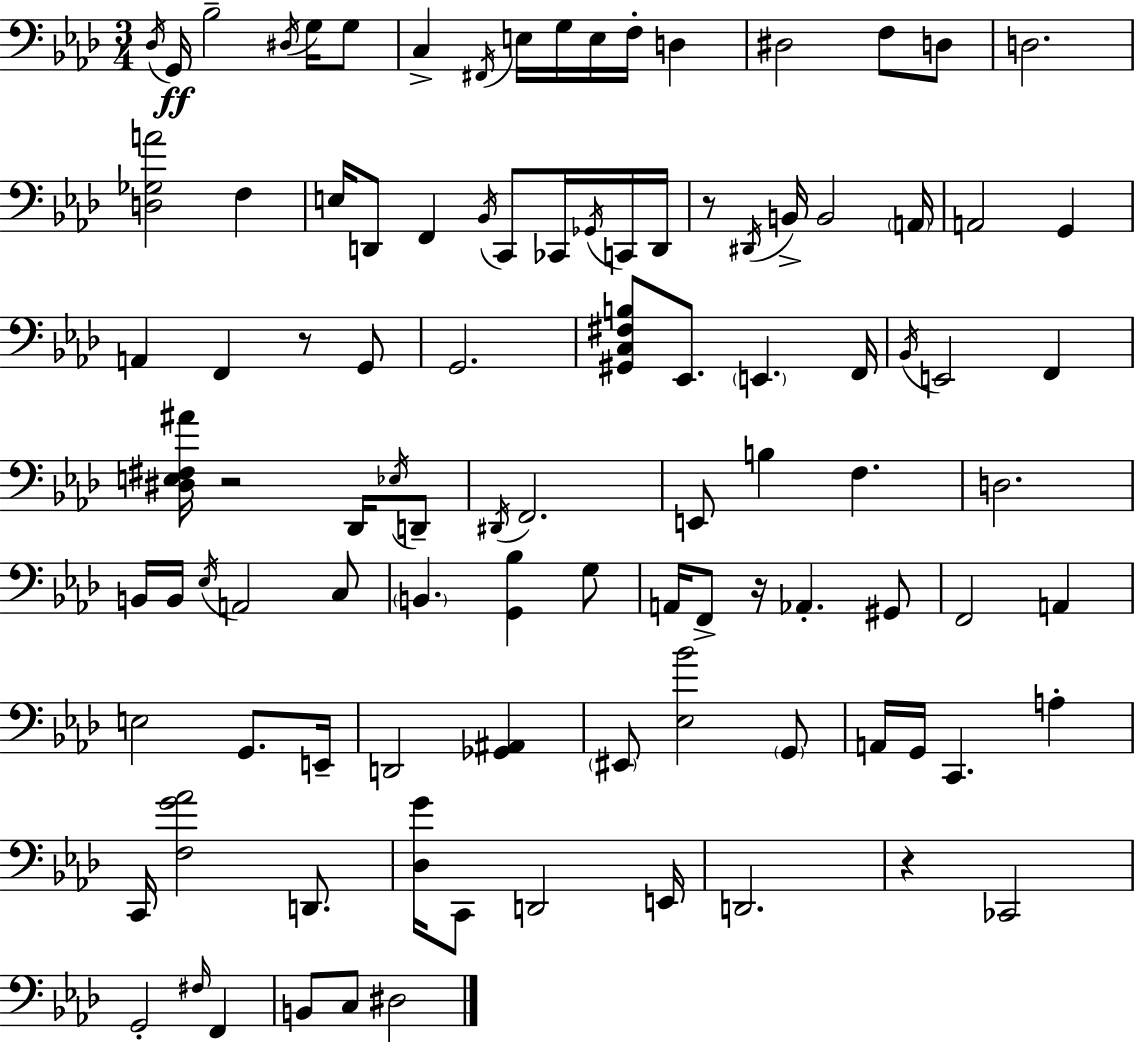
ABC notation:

X:1
T:
M:3/4
L:1/8
K:Ab clef=bass
{/D,/2} !ff!G,,/2 !tenuto!B,4 {/^D,/2} G,/2 G, | !accent!C,2 {/^F,,/2} =E,/2 G,/2 =E,/2 .=F,/2 =D,2 | ^D,4 F, =D, | =D,6 |
[=D,_G,=A]4 F,2 | =E,/2 =D,, F,,2 {/B,,/2} C,, _C,,/2 {/_G,,/2} =C,,/2 =D,,/2 | z {/^D,,/2} !accent!=B,,/2 =B,,4 =A,,/2 | =A,,4 G,,2 |
=A,,2 F,,2 z G,, | G,,6 | [^G,,C,^F,=B,] E,,3/2 =E,,3 =F,,/2 | {/B,,/2} =E,,4 F,,2 |
[^D,=E,^F,^A]/2 z4 _D,,/2 {/_E,/2} !tenuto!=D,, | {/^D,,/2} F,,6 | =E,, =B,2 F,3 | =D,6 |
=B,,/2 =B,,/2 {/E,/2} =A,,4 C, | =B,,3 [G,,_B,]2 G, | =A,,/2 !accent!F,, z/2 ._A,,3 ^G,, | F,,4 =A,,2 |
=E,4 G,,3/2 !tenuto!=E,,/2 | =D,,4 [_G,,^A,,]2 | ^E,, [_E,B]4 G,, | =A,,/2 G,,/2 C,,3 .=A,2 |
C,,/2 [F,GA]4 =D,,3/2 | [D,G]/2 C,, =D,,4 =E,,/2 | =D,,6 | z2 _C,,4 |
.G,,4 {^F,/2} =F,,2 | =B,, C, ^D,4 |]